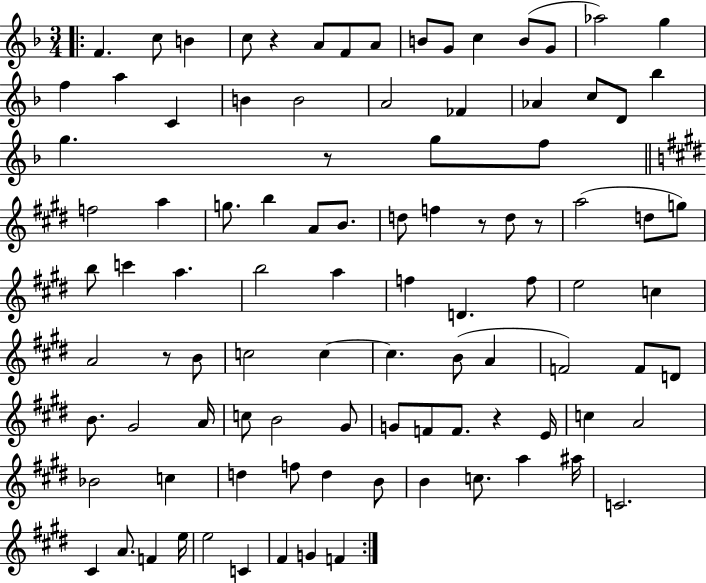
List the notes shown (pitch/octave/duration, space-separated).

F4/q. C5/e B4/q C5/e R/q A4/e F4/e A4/e B4/e G4/e C5/q B4/e G4/e Ab5/h G5/q F5/q A5/q C4/q B4/q B4/h A4/h Fb4/q Ab4/q C5/e D4/e Bb5/q G5/q. R/e G5/e F5/e F5/h A5/q G5/e. B5/q A4/e B4/e. D5/e F5/q R/e D5/e R/e A5/h D5/e G5/e B5/e C6/q A5/q. B5/h A5/q F5/q D4/q. F5/e E5/h C5/q A4/h R/e B4/e C5/h C5/q C5/q. B4/e A4/q F4/h F4/e D4/e B4/e. G#4/h A4/s C5/e B4/h G#4/e G4/e F4/e F4/e. R/q E4/s C5/q A4/h Bb4/h C5/q D5/q F5/e D5/q B4/e B4/q C5/e. A5/q A#5/s C4/h. C#4/q A4/e. F4/q E5/s E5/h C4/q F#4/q G4/q F4/q